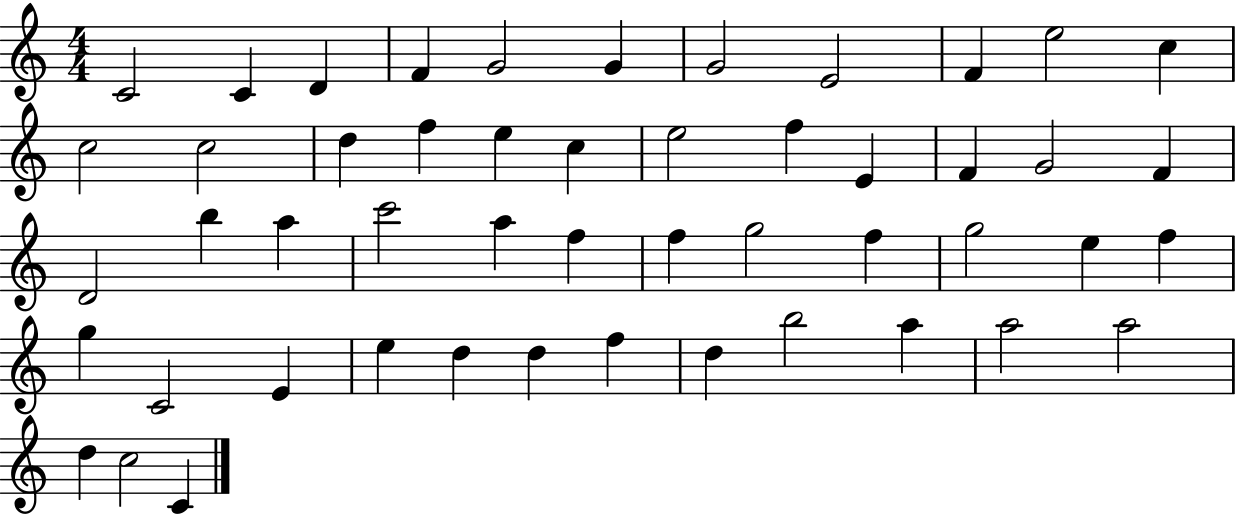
X:1
T:
M:4/4
L:1/8
K:C
C4 C2 D2 | F2 G4 G2 | G4 E4 | F2 e4 c2 |
c4 c4 | d2 f2 e2 c2 | e4 f2 E2 | F2 G4 F2 |
D4 b2 a2 | c'4 a2 f2 | f2 g4 f2 | g4 e2 f2 |
g2 C4 E2 | e2 d2 d2 f2 | d2 b4 a2 | a4 a4 |
d2 c4 C2 |]